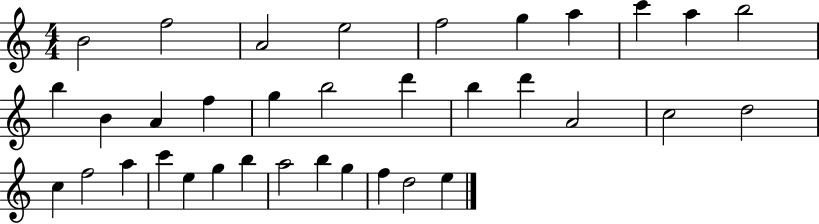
{
  \clef treble
  \numericTimeSignature
  \time 4/4
  \key c \major
  b'2 f''2 | a'2 e''2 | f''2 g''4 a''4 | c'''4 a''4 b''2 | \break b''4 b'4 a'4 f''4 | g''4 b''2 d'''4 | b''4 d'''4 a'2 | c''2 d''2 | \break c''4 f''2 a''4 | c'''4 e''4 g''4 b''4 | a''2 b''4 g''4 | f''4 d''2 e''4 | \break \bar "|."
}